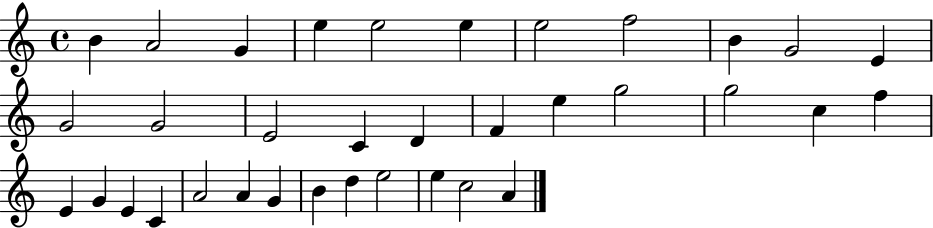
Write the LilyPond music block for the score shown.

{
  \clef treble
  \time 4/4
  \defaultTimeSignature
  \key c \major
  b'4 a'2 g'4 | e''4 e''2 e''4 | e''2 f''2 | b'4 g'2 e'4 | \break g'2 g'2 | e'2 c'4 d'4 | f'4 e''4 g''2 | g''2 c''4 f''4 | \break e'4 g'4 e'4 c'4 | a'2 a'4 g'4 | b'4 d''4 e''2 | e''4 c''2 a'4 | \break \bar "|."
}